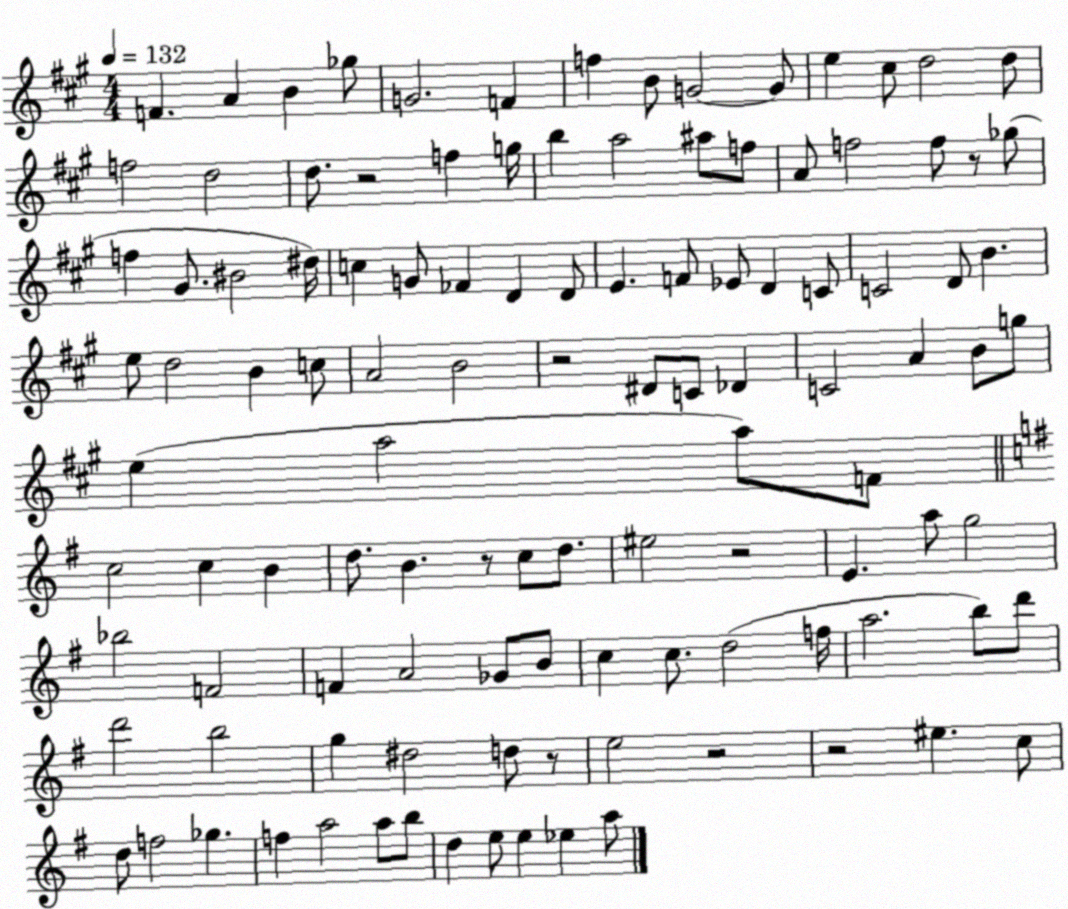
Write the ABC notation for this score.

X:1
T:
M:4/4
L:1/8
Q:1/4=132
K:A
=F3 A2 B2 _g | =G6 =F2 | =f2 B =G4- =G | e2 c d4 d |
=f4 d4 | d3/2 z4 =f2 =g/2 | b2 a4 ^a =f | A =f4 =f z (_g |
=f2 G3/2 ^B4 ^d/2) | =c2 =G _F2 D2 D | E3 =F _E D2 =C | =C4 D B3 |
e d4 B2 =c | A4 B4 | z4 ^D =C _D2 | =C4 A2 B =g |
(e2 a4 a) =F ||
K:G
c4 c2 B2 | d3/2 B3 z c d3/2 | ^e4 z4 | E3 a g4 |
_b4 =F4 | =F2 A4 _G B | c2 c3/2 (d4 =f/2 | a6 b) d' |
d'4 b4 | g2 ^d4 =d z | e4 z4 | z4 ^e3 c |
d =f4 _g3 | =f2 a4 a b | d2 e e2 _e2 a |]